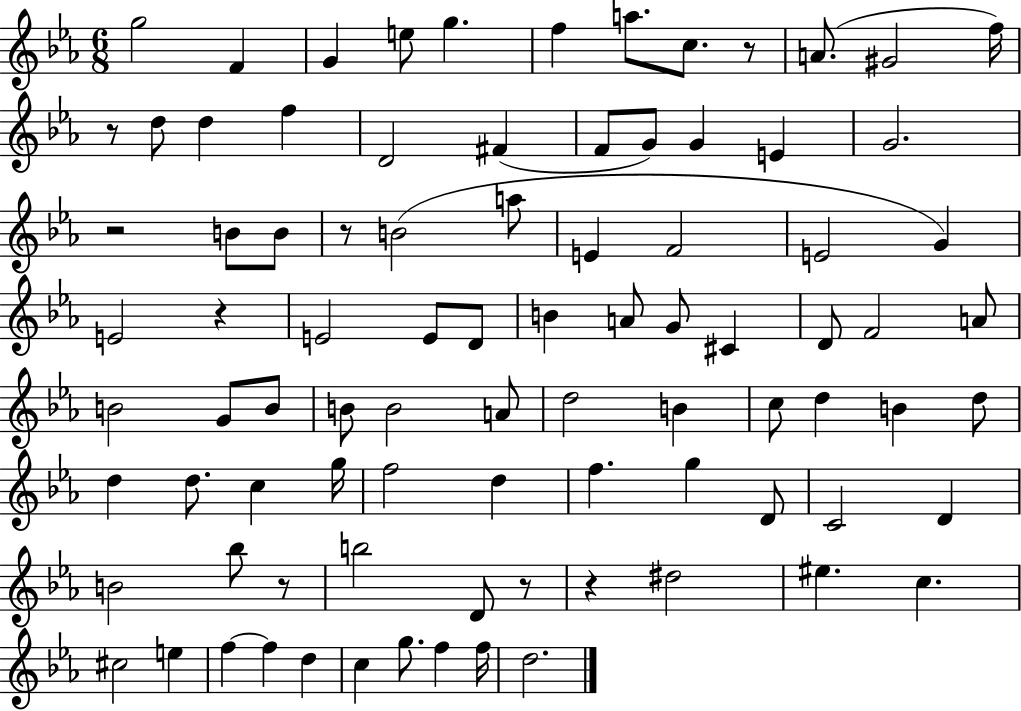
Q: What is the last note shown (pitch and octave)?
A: D5